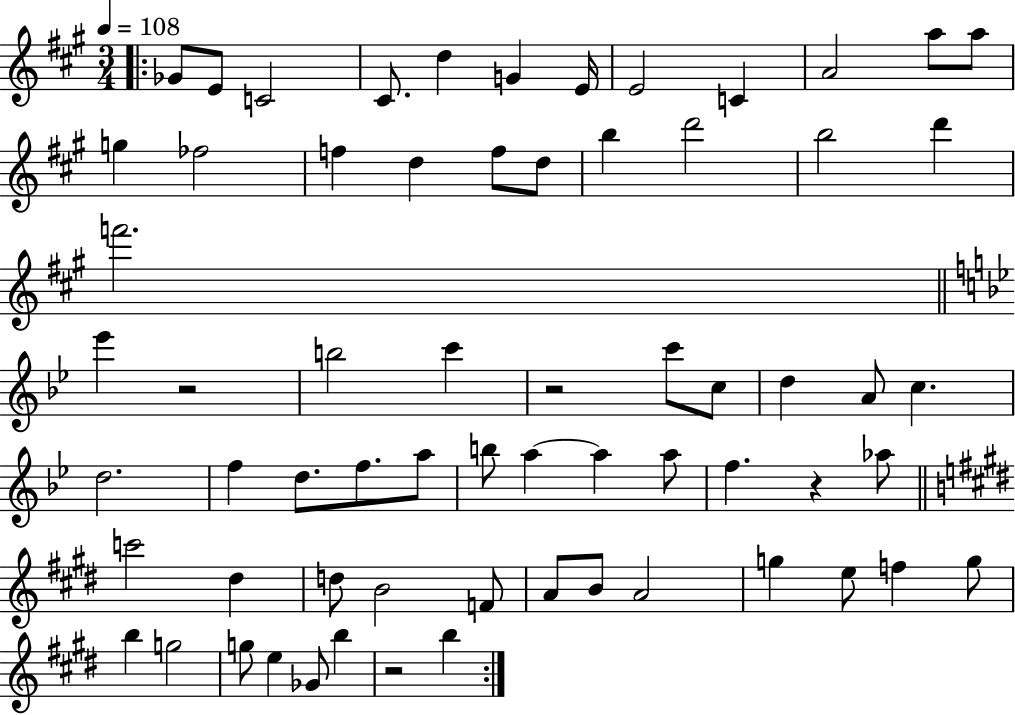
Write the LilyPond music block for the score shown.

{
  \clef treble
  \numericTimeSignature
  \time 3/4
  \key a \major
  \tempo 4 = 108
  \repeat volta 2 { \bar ".|:" ges'8 e'8 c'2 | cis'8. d''4 g'4 e'16 | e'2 c'4 | a'2 a''8 a''8 | \break g''4 fes''2 | f''4 d''4 f''8 d''8 | b''4 d'''2 | b''2 d'''4 | \break f'''2. | \bar "||" \break \key bes \major ees'''4 r2 | b''2 c'''4 | r2 c'''8 c''8 | d''4 a'8 c''4. | \break d''2. | f''4 d''8. f''8. a''8 | b''8 a''4~ a''4 a''8 | f''4. r4 aes''8 | \break \bar "||" \break \key e \major c'''2 dis''4 | d''8 b'2 f'8 | a'8 b'8 a'2 | g''4 e''8 f''4 g''8 | \break b''4 g''2 | g''8 e''4 ges'8 b''4 | r2 b''4 | }
}